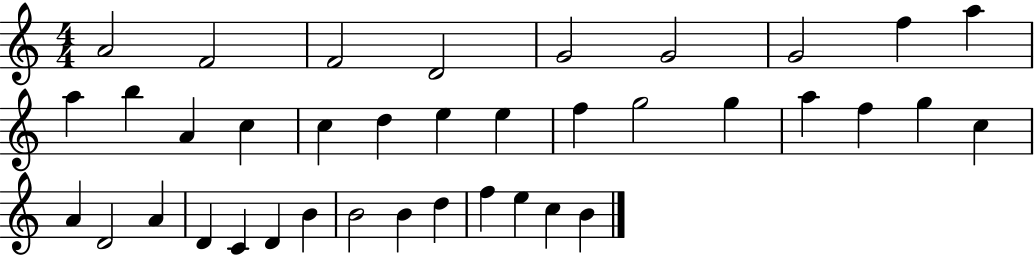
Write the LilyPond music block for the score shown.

{
  \clef treble
  \numericTimeSignature
  \time 4/4
  \key c \major
  a'2 f'2 | f'2 d'2 | g'2 g'2 | g'2 f''4 a''4 | \break a''4 b''4 a'4 c''4 | c''4 d''4 e''4 e''4 | f''4 g''2 g''4 | a''4 f''4 g''4 c''4 | \break a'4 d'2 a'4 | d'4 c'4 d'4 b'4 | b'2 b'4 d''4 | f''4 e''4 c''4 b'4 | \break \bar "|."
}